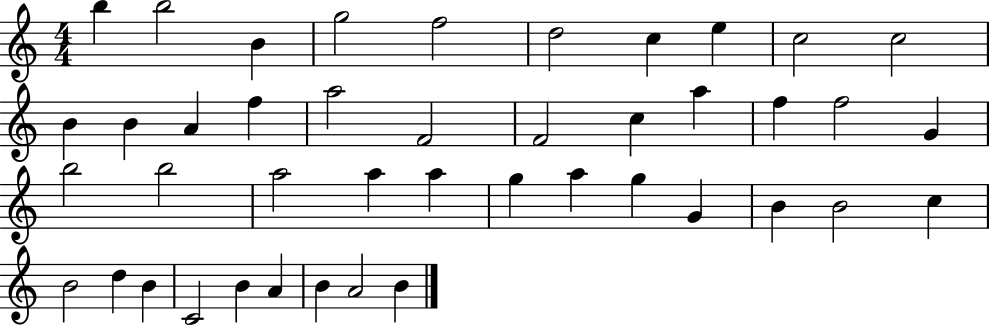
B5/q B5/h B4/q G5/h F5/h D5/h C5/q E5/q C5/h C5/h B4/q B4/q A4/q F5/q A5/h F4/h F4/h C5/q A5/q F5/q F5/h G4/q B5/h B5/h A5/h A5/q A5/q G5/q A5/q G5/q G4/q B4/q B4/h C5/q B4/h D5/q B4/q C4/h B4/q A4/q B4/q A4/h B4/q